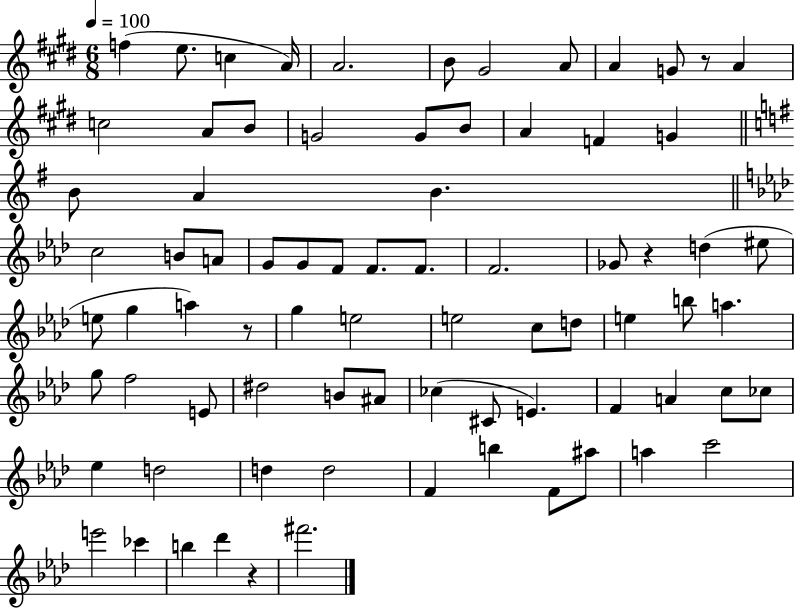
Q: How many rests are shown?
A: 4